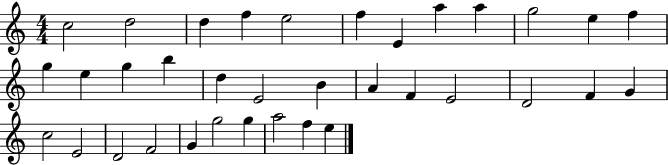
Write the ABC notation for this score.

X:1
T:
M:4/4
L:1/8
K:C
c4 d4 | d2 f2 e4 | f2 E2 a2 a2 | g4 e2 f2 |
g2 e2 g2 b2 | d2 E4 B2 | A2 F2 E4 | D4 F2 G2 |
c4 E4 | D4 F4 | G2 g4 g2 | a4 f2 e2 |]